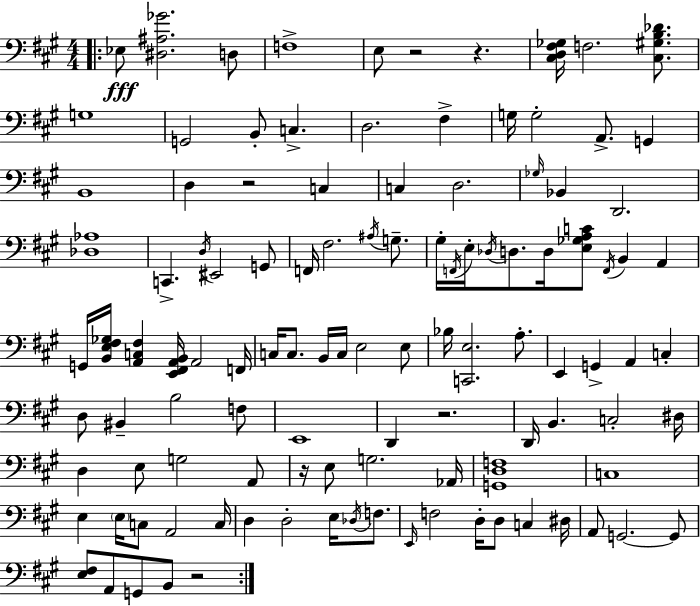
X:1
T:
M:4/4
L:1/8
K:A clef=bass
|: !fff!_E, [^D,^A,_G]6 =D, | !accent!=F,8 | E, z4 z3 | [C,D,F,_G,]/2 =F,6 [C,^G,B,_D]3/2 |
=G,8 | =G,,4 .B,, !accent!=C,3 | D,6 !accent!F,2 | =G,/2 .=G,4 !accent!A,,3/2 =G,,2 |
B,,8 | D,2 z4 =C,2 | =C,2 D,6 | {_G,/2} _B,,2 D,,6 |
[_D,_A,]8 | !accent!=C,,3 {/D,/2} ^E,,4 =G,, | =F,,/2 ^F,6 {/^A,/2} !tenuto!=G,3/2 | .G,/2 {/=F,,/2} .E,/2 {/_D,/2} =D,3/2 =D,/2 [E,_G,A,=C] {/=F,,/2} B,,2 A,,2 |
=G,,/2 [B,,E,F,_G,]/2 [A,,=C,F,]2 [E,,F,,A,,B,,]/2 A,,4 =F,,/2 | =C,/2 =C,3/2 B,,/2 =C,/2 E,4 E, | _B,/2 [=C,,E,]6 .A,3/2 | E,,2 !accent!=G,,2 A,,2 .=C,2 |
D, !tenuto!^B,,2 =B,4 =F, | E,,8 | D,,2 z6 | D,,/2 B,,3 .=C,4 ^D,/2 |
D,2 E, =G,4 A,, | z/2 E, =G,6 _A,,/2 | [=G,,D,=F,]8 | =C,8 |
E,2 E,/2 =C, A,,4 =C,/2 | D,2 .D,4 E,/2 {/_D,/2} =F,3/2 | {E,,/2} =F,4 .D,/2 D, =C,2 ^D,/2 | A,, =G,,6- =G,, |
[E,F,] A,, =G,, B,, z4 :|